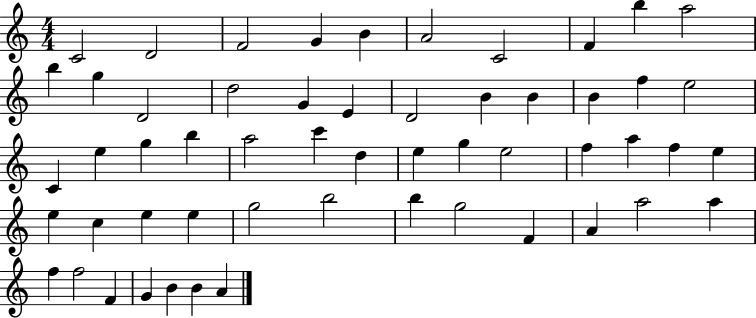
{
  \clef treble
  \numericTimeSignature
  \time 4/4
  \key c \major
  c'2 d'2 | f'2 g'4 b'4 | a'2 c'2 | f'4 b''4 a''2 | \break b''4 g''4 d'2 | d''2 g'4 e'4 | d'2 b'4 b'4 | b'4 f''4 e''2 | \break c'4 e''4 g''4 b''4 | a''2 c'''4 d''4 | e''4 g''4 e''2 | f''4 a''4 f''4 e''4 | \break e''4 c''4 e''4 e''4 | g''2 b''2 | b''4 g''2 f'4 | a'4 a''2 a''4 | \break f''4 f''2 f'4 | g'4 b'4 b'4 a'4 | \bar "|."
}